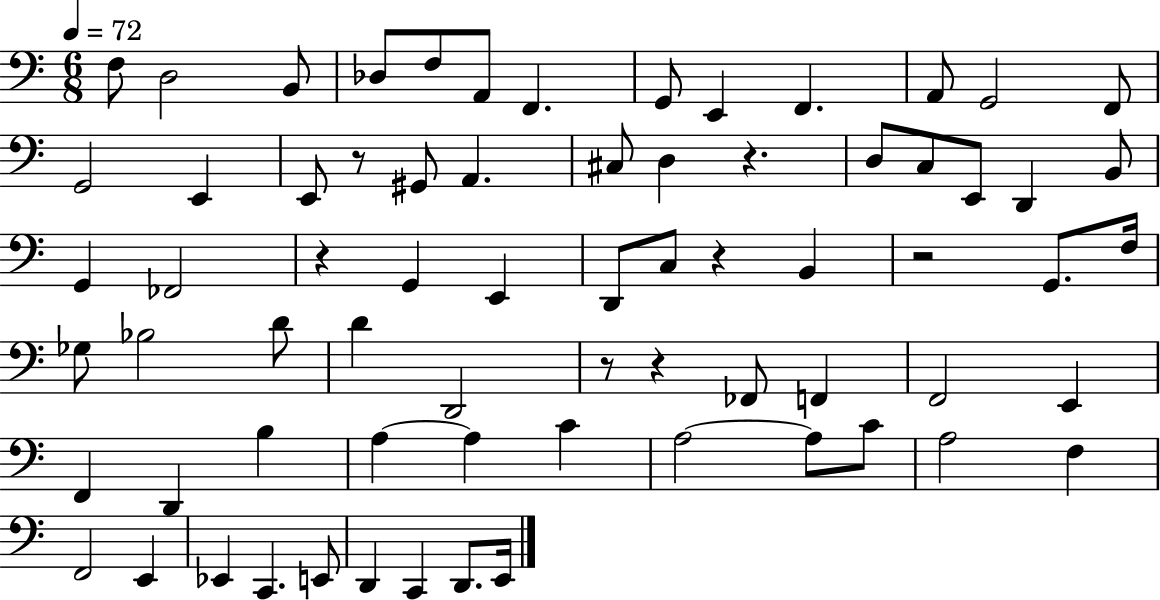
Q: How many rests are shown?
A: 7